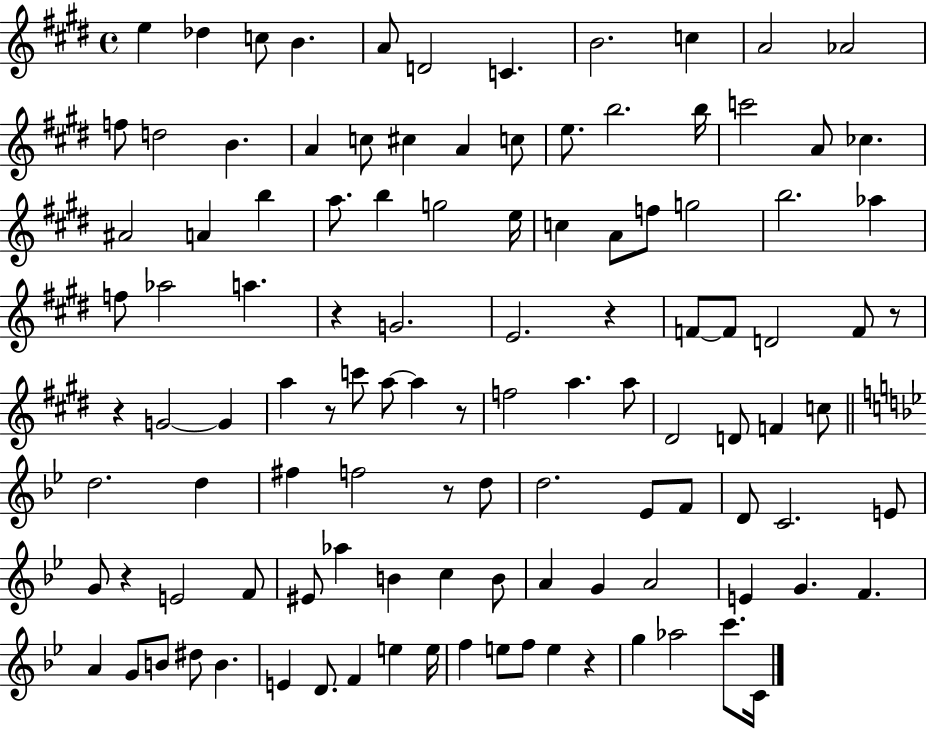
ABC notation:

X:1
T:
M:C
L:1/8
K:E
e2 _d2 =c B3 | A =D4 =C3 | B6 =c2 | A4 _A4 |
=f =d4 B3 | A2 =c ^c2 A2 =c | e3/2 b6 b/2 | =c'4 A _c3 |
^A4 =A2 b2 | a3/2 b2 =g4 e/2 | =c2 A =f =g4 | b6 _a2 |
=f _a4 =a3 | z2 =G6 | E6 z2 | =F- =F =D4 =F z |
z2 =G4- =G2 | a2 z =c' a- a2 z | =f4 a3 a | D4 =D =F2 =c ||
K:Bb
d6 d2 | ^f2 =f4 z d | d6 E F | D C6 =E |
G z2 =E4 F | ^E _a2 =B2 c2 =B | A2 G2 A4 | =E2 G3 F3 |
A2 G =B ^d =B3 | =E2 D3/2 F2 =e2 =e/2 | f2 =e f =e2 z2 | g2 _a4 c'3/2 C/2 |]